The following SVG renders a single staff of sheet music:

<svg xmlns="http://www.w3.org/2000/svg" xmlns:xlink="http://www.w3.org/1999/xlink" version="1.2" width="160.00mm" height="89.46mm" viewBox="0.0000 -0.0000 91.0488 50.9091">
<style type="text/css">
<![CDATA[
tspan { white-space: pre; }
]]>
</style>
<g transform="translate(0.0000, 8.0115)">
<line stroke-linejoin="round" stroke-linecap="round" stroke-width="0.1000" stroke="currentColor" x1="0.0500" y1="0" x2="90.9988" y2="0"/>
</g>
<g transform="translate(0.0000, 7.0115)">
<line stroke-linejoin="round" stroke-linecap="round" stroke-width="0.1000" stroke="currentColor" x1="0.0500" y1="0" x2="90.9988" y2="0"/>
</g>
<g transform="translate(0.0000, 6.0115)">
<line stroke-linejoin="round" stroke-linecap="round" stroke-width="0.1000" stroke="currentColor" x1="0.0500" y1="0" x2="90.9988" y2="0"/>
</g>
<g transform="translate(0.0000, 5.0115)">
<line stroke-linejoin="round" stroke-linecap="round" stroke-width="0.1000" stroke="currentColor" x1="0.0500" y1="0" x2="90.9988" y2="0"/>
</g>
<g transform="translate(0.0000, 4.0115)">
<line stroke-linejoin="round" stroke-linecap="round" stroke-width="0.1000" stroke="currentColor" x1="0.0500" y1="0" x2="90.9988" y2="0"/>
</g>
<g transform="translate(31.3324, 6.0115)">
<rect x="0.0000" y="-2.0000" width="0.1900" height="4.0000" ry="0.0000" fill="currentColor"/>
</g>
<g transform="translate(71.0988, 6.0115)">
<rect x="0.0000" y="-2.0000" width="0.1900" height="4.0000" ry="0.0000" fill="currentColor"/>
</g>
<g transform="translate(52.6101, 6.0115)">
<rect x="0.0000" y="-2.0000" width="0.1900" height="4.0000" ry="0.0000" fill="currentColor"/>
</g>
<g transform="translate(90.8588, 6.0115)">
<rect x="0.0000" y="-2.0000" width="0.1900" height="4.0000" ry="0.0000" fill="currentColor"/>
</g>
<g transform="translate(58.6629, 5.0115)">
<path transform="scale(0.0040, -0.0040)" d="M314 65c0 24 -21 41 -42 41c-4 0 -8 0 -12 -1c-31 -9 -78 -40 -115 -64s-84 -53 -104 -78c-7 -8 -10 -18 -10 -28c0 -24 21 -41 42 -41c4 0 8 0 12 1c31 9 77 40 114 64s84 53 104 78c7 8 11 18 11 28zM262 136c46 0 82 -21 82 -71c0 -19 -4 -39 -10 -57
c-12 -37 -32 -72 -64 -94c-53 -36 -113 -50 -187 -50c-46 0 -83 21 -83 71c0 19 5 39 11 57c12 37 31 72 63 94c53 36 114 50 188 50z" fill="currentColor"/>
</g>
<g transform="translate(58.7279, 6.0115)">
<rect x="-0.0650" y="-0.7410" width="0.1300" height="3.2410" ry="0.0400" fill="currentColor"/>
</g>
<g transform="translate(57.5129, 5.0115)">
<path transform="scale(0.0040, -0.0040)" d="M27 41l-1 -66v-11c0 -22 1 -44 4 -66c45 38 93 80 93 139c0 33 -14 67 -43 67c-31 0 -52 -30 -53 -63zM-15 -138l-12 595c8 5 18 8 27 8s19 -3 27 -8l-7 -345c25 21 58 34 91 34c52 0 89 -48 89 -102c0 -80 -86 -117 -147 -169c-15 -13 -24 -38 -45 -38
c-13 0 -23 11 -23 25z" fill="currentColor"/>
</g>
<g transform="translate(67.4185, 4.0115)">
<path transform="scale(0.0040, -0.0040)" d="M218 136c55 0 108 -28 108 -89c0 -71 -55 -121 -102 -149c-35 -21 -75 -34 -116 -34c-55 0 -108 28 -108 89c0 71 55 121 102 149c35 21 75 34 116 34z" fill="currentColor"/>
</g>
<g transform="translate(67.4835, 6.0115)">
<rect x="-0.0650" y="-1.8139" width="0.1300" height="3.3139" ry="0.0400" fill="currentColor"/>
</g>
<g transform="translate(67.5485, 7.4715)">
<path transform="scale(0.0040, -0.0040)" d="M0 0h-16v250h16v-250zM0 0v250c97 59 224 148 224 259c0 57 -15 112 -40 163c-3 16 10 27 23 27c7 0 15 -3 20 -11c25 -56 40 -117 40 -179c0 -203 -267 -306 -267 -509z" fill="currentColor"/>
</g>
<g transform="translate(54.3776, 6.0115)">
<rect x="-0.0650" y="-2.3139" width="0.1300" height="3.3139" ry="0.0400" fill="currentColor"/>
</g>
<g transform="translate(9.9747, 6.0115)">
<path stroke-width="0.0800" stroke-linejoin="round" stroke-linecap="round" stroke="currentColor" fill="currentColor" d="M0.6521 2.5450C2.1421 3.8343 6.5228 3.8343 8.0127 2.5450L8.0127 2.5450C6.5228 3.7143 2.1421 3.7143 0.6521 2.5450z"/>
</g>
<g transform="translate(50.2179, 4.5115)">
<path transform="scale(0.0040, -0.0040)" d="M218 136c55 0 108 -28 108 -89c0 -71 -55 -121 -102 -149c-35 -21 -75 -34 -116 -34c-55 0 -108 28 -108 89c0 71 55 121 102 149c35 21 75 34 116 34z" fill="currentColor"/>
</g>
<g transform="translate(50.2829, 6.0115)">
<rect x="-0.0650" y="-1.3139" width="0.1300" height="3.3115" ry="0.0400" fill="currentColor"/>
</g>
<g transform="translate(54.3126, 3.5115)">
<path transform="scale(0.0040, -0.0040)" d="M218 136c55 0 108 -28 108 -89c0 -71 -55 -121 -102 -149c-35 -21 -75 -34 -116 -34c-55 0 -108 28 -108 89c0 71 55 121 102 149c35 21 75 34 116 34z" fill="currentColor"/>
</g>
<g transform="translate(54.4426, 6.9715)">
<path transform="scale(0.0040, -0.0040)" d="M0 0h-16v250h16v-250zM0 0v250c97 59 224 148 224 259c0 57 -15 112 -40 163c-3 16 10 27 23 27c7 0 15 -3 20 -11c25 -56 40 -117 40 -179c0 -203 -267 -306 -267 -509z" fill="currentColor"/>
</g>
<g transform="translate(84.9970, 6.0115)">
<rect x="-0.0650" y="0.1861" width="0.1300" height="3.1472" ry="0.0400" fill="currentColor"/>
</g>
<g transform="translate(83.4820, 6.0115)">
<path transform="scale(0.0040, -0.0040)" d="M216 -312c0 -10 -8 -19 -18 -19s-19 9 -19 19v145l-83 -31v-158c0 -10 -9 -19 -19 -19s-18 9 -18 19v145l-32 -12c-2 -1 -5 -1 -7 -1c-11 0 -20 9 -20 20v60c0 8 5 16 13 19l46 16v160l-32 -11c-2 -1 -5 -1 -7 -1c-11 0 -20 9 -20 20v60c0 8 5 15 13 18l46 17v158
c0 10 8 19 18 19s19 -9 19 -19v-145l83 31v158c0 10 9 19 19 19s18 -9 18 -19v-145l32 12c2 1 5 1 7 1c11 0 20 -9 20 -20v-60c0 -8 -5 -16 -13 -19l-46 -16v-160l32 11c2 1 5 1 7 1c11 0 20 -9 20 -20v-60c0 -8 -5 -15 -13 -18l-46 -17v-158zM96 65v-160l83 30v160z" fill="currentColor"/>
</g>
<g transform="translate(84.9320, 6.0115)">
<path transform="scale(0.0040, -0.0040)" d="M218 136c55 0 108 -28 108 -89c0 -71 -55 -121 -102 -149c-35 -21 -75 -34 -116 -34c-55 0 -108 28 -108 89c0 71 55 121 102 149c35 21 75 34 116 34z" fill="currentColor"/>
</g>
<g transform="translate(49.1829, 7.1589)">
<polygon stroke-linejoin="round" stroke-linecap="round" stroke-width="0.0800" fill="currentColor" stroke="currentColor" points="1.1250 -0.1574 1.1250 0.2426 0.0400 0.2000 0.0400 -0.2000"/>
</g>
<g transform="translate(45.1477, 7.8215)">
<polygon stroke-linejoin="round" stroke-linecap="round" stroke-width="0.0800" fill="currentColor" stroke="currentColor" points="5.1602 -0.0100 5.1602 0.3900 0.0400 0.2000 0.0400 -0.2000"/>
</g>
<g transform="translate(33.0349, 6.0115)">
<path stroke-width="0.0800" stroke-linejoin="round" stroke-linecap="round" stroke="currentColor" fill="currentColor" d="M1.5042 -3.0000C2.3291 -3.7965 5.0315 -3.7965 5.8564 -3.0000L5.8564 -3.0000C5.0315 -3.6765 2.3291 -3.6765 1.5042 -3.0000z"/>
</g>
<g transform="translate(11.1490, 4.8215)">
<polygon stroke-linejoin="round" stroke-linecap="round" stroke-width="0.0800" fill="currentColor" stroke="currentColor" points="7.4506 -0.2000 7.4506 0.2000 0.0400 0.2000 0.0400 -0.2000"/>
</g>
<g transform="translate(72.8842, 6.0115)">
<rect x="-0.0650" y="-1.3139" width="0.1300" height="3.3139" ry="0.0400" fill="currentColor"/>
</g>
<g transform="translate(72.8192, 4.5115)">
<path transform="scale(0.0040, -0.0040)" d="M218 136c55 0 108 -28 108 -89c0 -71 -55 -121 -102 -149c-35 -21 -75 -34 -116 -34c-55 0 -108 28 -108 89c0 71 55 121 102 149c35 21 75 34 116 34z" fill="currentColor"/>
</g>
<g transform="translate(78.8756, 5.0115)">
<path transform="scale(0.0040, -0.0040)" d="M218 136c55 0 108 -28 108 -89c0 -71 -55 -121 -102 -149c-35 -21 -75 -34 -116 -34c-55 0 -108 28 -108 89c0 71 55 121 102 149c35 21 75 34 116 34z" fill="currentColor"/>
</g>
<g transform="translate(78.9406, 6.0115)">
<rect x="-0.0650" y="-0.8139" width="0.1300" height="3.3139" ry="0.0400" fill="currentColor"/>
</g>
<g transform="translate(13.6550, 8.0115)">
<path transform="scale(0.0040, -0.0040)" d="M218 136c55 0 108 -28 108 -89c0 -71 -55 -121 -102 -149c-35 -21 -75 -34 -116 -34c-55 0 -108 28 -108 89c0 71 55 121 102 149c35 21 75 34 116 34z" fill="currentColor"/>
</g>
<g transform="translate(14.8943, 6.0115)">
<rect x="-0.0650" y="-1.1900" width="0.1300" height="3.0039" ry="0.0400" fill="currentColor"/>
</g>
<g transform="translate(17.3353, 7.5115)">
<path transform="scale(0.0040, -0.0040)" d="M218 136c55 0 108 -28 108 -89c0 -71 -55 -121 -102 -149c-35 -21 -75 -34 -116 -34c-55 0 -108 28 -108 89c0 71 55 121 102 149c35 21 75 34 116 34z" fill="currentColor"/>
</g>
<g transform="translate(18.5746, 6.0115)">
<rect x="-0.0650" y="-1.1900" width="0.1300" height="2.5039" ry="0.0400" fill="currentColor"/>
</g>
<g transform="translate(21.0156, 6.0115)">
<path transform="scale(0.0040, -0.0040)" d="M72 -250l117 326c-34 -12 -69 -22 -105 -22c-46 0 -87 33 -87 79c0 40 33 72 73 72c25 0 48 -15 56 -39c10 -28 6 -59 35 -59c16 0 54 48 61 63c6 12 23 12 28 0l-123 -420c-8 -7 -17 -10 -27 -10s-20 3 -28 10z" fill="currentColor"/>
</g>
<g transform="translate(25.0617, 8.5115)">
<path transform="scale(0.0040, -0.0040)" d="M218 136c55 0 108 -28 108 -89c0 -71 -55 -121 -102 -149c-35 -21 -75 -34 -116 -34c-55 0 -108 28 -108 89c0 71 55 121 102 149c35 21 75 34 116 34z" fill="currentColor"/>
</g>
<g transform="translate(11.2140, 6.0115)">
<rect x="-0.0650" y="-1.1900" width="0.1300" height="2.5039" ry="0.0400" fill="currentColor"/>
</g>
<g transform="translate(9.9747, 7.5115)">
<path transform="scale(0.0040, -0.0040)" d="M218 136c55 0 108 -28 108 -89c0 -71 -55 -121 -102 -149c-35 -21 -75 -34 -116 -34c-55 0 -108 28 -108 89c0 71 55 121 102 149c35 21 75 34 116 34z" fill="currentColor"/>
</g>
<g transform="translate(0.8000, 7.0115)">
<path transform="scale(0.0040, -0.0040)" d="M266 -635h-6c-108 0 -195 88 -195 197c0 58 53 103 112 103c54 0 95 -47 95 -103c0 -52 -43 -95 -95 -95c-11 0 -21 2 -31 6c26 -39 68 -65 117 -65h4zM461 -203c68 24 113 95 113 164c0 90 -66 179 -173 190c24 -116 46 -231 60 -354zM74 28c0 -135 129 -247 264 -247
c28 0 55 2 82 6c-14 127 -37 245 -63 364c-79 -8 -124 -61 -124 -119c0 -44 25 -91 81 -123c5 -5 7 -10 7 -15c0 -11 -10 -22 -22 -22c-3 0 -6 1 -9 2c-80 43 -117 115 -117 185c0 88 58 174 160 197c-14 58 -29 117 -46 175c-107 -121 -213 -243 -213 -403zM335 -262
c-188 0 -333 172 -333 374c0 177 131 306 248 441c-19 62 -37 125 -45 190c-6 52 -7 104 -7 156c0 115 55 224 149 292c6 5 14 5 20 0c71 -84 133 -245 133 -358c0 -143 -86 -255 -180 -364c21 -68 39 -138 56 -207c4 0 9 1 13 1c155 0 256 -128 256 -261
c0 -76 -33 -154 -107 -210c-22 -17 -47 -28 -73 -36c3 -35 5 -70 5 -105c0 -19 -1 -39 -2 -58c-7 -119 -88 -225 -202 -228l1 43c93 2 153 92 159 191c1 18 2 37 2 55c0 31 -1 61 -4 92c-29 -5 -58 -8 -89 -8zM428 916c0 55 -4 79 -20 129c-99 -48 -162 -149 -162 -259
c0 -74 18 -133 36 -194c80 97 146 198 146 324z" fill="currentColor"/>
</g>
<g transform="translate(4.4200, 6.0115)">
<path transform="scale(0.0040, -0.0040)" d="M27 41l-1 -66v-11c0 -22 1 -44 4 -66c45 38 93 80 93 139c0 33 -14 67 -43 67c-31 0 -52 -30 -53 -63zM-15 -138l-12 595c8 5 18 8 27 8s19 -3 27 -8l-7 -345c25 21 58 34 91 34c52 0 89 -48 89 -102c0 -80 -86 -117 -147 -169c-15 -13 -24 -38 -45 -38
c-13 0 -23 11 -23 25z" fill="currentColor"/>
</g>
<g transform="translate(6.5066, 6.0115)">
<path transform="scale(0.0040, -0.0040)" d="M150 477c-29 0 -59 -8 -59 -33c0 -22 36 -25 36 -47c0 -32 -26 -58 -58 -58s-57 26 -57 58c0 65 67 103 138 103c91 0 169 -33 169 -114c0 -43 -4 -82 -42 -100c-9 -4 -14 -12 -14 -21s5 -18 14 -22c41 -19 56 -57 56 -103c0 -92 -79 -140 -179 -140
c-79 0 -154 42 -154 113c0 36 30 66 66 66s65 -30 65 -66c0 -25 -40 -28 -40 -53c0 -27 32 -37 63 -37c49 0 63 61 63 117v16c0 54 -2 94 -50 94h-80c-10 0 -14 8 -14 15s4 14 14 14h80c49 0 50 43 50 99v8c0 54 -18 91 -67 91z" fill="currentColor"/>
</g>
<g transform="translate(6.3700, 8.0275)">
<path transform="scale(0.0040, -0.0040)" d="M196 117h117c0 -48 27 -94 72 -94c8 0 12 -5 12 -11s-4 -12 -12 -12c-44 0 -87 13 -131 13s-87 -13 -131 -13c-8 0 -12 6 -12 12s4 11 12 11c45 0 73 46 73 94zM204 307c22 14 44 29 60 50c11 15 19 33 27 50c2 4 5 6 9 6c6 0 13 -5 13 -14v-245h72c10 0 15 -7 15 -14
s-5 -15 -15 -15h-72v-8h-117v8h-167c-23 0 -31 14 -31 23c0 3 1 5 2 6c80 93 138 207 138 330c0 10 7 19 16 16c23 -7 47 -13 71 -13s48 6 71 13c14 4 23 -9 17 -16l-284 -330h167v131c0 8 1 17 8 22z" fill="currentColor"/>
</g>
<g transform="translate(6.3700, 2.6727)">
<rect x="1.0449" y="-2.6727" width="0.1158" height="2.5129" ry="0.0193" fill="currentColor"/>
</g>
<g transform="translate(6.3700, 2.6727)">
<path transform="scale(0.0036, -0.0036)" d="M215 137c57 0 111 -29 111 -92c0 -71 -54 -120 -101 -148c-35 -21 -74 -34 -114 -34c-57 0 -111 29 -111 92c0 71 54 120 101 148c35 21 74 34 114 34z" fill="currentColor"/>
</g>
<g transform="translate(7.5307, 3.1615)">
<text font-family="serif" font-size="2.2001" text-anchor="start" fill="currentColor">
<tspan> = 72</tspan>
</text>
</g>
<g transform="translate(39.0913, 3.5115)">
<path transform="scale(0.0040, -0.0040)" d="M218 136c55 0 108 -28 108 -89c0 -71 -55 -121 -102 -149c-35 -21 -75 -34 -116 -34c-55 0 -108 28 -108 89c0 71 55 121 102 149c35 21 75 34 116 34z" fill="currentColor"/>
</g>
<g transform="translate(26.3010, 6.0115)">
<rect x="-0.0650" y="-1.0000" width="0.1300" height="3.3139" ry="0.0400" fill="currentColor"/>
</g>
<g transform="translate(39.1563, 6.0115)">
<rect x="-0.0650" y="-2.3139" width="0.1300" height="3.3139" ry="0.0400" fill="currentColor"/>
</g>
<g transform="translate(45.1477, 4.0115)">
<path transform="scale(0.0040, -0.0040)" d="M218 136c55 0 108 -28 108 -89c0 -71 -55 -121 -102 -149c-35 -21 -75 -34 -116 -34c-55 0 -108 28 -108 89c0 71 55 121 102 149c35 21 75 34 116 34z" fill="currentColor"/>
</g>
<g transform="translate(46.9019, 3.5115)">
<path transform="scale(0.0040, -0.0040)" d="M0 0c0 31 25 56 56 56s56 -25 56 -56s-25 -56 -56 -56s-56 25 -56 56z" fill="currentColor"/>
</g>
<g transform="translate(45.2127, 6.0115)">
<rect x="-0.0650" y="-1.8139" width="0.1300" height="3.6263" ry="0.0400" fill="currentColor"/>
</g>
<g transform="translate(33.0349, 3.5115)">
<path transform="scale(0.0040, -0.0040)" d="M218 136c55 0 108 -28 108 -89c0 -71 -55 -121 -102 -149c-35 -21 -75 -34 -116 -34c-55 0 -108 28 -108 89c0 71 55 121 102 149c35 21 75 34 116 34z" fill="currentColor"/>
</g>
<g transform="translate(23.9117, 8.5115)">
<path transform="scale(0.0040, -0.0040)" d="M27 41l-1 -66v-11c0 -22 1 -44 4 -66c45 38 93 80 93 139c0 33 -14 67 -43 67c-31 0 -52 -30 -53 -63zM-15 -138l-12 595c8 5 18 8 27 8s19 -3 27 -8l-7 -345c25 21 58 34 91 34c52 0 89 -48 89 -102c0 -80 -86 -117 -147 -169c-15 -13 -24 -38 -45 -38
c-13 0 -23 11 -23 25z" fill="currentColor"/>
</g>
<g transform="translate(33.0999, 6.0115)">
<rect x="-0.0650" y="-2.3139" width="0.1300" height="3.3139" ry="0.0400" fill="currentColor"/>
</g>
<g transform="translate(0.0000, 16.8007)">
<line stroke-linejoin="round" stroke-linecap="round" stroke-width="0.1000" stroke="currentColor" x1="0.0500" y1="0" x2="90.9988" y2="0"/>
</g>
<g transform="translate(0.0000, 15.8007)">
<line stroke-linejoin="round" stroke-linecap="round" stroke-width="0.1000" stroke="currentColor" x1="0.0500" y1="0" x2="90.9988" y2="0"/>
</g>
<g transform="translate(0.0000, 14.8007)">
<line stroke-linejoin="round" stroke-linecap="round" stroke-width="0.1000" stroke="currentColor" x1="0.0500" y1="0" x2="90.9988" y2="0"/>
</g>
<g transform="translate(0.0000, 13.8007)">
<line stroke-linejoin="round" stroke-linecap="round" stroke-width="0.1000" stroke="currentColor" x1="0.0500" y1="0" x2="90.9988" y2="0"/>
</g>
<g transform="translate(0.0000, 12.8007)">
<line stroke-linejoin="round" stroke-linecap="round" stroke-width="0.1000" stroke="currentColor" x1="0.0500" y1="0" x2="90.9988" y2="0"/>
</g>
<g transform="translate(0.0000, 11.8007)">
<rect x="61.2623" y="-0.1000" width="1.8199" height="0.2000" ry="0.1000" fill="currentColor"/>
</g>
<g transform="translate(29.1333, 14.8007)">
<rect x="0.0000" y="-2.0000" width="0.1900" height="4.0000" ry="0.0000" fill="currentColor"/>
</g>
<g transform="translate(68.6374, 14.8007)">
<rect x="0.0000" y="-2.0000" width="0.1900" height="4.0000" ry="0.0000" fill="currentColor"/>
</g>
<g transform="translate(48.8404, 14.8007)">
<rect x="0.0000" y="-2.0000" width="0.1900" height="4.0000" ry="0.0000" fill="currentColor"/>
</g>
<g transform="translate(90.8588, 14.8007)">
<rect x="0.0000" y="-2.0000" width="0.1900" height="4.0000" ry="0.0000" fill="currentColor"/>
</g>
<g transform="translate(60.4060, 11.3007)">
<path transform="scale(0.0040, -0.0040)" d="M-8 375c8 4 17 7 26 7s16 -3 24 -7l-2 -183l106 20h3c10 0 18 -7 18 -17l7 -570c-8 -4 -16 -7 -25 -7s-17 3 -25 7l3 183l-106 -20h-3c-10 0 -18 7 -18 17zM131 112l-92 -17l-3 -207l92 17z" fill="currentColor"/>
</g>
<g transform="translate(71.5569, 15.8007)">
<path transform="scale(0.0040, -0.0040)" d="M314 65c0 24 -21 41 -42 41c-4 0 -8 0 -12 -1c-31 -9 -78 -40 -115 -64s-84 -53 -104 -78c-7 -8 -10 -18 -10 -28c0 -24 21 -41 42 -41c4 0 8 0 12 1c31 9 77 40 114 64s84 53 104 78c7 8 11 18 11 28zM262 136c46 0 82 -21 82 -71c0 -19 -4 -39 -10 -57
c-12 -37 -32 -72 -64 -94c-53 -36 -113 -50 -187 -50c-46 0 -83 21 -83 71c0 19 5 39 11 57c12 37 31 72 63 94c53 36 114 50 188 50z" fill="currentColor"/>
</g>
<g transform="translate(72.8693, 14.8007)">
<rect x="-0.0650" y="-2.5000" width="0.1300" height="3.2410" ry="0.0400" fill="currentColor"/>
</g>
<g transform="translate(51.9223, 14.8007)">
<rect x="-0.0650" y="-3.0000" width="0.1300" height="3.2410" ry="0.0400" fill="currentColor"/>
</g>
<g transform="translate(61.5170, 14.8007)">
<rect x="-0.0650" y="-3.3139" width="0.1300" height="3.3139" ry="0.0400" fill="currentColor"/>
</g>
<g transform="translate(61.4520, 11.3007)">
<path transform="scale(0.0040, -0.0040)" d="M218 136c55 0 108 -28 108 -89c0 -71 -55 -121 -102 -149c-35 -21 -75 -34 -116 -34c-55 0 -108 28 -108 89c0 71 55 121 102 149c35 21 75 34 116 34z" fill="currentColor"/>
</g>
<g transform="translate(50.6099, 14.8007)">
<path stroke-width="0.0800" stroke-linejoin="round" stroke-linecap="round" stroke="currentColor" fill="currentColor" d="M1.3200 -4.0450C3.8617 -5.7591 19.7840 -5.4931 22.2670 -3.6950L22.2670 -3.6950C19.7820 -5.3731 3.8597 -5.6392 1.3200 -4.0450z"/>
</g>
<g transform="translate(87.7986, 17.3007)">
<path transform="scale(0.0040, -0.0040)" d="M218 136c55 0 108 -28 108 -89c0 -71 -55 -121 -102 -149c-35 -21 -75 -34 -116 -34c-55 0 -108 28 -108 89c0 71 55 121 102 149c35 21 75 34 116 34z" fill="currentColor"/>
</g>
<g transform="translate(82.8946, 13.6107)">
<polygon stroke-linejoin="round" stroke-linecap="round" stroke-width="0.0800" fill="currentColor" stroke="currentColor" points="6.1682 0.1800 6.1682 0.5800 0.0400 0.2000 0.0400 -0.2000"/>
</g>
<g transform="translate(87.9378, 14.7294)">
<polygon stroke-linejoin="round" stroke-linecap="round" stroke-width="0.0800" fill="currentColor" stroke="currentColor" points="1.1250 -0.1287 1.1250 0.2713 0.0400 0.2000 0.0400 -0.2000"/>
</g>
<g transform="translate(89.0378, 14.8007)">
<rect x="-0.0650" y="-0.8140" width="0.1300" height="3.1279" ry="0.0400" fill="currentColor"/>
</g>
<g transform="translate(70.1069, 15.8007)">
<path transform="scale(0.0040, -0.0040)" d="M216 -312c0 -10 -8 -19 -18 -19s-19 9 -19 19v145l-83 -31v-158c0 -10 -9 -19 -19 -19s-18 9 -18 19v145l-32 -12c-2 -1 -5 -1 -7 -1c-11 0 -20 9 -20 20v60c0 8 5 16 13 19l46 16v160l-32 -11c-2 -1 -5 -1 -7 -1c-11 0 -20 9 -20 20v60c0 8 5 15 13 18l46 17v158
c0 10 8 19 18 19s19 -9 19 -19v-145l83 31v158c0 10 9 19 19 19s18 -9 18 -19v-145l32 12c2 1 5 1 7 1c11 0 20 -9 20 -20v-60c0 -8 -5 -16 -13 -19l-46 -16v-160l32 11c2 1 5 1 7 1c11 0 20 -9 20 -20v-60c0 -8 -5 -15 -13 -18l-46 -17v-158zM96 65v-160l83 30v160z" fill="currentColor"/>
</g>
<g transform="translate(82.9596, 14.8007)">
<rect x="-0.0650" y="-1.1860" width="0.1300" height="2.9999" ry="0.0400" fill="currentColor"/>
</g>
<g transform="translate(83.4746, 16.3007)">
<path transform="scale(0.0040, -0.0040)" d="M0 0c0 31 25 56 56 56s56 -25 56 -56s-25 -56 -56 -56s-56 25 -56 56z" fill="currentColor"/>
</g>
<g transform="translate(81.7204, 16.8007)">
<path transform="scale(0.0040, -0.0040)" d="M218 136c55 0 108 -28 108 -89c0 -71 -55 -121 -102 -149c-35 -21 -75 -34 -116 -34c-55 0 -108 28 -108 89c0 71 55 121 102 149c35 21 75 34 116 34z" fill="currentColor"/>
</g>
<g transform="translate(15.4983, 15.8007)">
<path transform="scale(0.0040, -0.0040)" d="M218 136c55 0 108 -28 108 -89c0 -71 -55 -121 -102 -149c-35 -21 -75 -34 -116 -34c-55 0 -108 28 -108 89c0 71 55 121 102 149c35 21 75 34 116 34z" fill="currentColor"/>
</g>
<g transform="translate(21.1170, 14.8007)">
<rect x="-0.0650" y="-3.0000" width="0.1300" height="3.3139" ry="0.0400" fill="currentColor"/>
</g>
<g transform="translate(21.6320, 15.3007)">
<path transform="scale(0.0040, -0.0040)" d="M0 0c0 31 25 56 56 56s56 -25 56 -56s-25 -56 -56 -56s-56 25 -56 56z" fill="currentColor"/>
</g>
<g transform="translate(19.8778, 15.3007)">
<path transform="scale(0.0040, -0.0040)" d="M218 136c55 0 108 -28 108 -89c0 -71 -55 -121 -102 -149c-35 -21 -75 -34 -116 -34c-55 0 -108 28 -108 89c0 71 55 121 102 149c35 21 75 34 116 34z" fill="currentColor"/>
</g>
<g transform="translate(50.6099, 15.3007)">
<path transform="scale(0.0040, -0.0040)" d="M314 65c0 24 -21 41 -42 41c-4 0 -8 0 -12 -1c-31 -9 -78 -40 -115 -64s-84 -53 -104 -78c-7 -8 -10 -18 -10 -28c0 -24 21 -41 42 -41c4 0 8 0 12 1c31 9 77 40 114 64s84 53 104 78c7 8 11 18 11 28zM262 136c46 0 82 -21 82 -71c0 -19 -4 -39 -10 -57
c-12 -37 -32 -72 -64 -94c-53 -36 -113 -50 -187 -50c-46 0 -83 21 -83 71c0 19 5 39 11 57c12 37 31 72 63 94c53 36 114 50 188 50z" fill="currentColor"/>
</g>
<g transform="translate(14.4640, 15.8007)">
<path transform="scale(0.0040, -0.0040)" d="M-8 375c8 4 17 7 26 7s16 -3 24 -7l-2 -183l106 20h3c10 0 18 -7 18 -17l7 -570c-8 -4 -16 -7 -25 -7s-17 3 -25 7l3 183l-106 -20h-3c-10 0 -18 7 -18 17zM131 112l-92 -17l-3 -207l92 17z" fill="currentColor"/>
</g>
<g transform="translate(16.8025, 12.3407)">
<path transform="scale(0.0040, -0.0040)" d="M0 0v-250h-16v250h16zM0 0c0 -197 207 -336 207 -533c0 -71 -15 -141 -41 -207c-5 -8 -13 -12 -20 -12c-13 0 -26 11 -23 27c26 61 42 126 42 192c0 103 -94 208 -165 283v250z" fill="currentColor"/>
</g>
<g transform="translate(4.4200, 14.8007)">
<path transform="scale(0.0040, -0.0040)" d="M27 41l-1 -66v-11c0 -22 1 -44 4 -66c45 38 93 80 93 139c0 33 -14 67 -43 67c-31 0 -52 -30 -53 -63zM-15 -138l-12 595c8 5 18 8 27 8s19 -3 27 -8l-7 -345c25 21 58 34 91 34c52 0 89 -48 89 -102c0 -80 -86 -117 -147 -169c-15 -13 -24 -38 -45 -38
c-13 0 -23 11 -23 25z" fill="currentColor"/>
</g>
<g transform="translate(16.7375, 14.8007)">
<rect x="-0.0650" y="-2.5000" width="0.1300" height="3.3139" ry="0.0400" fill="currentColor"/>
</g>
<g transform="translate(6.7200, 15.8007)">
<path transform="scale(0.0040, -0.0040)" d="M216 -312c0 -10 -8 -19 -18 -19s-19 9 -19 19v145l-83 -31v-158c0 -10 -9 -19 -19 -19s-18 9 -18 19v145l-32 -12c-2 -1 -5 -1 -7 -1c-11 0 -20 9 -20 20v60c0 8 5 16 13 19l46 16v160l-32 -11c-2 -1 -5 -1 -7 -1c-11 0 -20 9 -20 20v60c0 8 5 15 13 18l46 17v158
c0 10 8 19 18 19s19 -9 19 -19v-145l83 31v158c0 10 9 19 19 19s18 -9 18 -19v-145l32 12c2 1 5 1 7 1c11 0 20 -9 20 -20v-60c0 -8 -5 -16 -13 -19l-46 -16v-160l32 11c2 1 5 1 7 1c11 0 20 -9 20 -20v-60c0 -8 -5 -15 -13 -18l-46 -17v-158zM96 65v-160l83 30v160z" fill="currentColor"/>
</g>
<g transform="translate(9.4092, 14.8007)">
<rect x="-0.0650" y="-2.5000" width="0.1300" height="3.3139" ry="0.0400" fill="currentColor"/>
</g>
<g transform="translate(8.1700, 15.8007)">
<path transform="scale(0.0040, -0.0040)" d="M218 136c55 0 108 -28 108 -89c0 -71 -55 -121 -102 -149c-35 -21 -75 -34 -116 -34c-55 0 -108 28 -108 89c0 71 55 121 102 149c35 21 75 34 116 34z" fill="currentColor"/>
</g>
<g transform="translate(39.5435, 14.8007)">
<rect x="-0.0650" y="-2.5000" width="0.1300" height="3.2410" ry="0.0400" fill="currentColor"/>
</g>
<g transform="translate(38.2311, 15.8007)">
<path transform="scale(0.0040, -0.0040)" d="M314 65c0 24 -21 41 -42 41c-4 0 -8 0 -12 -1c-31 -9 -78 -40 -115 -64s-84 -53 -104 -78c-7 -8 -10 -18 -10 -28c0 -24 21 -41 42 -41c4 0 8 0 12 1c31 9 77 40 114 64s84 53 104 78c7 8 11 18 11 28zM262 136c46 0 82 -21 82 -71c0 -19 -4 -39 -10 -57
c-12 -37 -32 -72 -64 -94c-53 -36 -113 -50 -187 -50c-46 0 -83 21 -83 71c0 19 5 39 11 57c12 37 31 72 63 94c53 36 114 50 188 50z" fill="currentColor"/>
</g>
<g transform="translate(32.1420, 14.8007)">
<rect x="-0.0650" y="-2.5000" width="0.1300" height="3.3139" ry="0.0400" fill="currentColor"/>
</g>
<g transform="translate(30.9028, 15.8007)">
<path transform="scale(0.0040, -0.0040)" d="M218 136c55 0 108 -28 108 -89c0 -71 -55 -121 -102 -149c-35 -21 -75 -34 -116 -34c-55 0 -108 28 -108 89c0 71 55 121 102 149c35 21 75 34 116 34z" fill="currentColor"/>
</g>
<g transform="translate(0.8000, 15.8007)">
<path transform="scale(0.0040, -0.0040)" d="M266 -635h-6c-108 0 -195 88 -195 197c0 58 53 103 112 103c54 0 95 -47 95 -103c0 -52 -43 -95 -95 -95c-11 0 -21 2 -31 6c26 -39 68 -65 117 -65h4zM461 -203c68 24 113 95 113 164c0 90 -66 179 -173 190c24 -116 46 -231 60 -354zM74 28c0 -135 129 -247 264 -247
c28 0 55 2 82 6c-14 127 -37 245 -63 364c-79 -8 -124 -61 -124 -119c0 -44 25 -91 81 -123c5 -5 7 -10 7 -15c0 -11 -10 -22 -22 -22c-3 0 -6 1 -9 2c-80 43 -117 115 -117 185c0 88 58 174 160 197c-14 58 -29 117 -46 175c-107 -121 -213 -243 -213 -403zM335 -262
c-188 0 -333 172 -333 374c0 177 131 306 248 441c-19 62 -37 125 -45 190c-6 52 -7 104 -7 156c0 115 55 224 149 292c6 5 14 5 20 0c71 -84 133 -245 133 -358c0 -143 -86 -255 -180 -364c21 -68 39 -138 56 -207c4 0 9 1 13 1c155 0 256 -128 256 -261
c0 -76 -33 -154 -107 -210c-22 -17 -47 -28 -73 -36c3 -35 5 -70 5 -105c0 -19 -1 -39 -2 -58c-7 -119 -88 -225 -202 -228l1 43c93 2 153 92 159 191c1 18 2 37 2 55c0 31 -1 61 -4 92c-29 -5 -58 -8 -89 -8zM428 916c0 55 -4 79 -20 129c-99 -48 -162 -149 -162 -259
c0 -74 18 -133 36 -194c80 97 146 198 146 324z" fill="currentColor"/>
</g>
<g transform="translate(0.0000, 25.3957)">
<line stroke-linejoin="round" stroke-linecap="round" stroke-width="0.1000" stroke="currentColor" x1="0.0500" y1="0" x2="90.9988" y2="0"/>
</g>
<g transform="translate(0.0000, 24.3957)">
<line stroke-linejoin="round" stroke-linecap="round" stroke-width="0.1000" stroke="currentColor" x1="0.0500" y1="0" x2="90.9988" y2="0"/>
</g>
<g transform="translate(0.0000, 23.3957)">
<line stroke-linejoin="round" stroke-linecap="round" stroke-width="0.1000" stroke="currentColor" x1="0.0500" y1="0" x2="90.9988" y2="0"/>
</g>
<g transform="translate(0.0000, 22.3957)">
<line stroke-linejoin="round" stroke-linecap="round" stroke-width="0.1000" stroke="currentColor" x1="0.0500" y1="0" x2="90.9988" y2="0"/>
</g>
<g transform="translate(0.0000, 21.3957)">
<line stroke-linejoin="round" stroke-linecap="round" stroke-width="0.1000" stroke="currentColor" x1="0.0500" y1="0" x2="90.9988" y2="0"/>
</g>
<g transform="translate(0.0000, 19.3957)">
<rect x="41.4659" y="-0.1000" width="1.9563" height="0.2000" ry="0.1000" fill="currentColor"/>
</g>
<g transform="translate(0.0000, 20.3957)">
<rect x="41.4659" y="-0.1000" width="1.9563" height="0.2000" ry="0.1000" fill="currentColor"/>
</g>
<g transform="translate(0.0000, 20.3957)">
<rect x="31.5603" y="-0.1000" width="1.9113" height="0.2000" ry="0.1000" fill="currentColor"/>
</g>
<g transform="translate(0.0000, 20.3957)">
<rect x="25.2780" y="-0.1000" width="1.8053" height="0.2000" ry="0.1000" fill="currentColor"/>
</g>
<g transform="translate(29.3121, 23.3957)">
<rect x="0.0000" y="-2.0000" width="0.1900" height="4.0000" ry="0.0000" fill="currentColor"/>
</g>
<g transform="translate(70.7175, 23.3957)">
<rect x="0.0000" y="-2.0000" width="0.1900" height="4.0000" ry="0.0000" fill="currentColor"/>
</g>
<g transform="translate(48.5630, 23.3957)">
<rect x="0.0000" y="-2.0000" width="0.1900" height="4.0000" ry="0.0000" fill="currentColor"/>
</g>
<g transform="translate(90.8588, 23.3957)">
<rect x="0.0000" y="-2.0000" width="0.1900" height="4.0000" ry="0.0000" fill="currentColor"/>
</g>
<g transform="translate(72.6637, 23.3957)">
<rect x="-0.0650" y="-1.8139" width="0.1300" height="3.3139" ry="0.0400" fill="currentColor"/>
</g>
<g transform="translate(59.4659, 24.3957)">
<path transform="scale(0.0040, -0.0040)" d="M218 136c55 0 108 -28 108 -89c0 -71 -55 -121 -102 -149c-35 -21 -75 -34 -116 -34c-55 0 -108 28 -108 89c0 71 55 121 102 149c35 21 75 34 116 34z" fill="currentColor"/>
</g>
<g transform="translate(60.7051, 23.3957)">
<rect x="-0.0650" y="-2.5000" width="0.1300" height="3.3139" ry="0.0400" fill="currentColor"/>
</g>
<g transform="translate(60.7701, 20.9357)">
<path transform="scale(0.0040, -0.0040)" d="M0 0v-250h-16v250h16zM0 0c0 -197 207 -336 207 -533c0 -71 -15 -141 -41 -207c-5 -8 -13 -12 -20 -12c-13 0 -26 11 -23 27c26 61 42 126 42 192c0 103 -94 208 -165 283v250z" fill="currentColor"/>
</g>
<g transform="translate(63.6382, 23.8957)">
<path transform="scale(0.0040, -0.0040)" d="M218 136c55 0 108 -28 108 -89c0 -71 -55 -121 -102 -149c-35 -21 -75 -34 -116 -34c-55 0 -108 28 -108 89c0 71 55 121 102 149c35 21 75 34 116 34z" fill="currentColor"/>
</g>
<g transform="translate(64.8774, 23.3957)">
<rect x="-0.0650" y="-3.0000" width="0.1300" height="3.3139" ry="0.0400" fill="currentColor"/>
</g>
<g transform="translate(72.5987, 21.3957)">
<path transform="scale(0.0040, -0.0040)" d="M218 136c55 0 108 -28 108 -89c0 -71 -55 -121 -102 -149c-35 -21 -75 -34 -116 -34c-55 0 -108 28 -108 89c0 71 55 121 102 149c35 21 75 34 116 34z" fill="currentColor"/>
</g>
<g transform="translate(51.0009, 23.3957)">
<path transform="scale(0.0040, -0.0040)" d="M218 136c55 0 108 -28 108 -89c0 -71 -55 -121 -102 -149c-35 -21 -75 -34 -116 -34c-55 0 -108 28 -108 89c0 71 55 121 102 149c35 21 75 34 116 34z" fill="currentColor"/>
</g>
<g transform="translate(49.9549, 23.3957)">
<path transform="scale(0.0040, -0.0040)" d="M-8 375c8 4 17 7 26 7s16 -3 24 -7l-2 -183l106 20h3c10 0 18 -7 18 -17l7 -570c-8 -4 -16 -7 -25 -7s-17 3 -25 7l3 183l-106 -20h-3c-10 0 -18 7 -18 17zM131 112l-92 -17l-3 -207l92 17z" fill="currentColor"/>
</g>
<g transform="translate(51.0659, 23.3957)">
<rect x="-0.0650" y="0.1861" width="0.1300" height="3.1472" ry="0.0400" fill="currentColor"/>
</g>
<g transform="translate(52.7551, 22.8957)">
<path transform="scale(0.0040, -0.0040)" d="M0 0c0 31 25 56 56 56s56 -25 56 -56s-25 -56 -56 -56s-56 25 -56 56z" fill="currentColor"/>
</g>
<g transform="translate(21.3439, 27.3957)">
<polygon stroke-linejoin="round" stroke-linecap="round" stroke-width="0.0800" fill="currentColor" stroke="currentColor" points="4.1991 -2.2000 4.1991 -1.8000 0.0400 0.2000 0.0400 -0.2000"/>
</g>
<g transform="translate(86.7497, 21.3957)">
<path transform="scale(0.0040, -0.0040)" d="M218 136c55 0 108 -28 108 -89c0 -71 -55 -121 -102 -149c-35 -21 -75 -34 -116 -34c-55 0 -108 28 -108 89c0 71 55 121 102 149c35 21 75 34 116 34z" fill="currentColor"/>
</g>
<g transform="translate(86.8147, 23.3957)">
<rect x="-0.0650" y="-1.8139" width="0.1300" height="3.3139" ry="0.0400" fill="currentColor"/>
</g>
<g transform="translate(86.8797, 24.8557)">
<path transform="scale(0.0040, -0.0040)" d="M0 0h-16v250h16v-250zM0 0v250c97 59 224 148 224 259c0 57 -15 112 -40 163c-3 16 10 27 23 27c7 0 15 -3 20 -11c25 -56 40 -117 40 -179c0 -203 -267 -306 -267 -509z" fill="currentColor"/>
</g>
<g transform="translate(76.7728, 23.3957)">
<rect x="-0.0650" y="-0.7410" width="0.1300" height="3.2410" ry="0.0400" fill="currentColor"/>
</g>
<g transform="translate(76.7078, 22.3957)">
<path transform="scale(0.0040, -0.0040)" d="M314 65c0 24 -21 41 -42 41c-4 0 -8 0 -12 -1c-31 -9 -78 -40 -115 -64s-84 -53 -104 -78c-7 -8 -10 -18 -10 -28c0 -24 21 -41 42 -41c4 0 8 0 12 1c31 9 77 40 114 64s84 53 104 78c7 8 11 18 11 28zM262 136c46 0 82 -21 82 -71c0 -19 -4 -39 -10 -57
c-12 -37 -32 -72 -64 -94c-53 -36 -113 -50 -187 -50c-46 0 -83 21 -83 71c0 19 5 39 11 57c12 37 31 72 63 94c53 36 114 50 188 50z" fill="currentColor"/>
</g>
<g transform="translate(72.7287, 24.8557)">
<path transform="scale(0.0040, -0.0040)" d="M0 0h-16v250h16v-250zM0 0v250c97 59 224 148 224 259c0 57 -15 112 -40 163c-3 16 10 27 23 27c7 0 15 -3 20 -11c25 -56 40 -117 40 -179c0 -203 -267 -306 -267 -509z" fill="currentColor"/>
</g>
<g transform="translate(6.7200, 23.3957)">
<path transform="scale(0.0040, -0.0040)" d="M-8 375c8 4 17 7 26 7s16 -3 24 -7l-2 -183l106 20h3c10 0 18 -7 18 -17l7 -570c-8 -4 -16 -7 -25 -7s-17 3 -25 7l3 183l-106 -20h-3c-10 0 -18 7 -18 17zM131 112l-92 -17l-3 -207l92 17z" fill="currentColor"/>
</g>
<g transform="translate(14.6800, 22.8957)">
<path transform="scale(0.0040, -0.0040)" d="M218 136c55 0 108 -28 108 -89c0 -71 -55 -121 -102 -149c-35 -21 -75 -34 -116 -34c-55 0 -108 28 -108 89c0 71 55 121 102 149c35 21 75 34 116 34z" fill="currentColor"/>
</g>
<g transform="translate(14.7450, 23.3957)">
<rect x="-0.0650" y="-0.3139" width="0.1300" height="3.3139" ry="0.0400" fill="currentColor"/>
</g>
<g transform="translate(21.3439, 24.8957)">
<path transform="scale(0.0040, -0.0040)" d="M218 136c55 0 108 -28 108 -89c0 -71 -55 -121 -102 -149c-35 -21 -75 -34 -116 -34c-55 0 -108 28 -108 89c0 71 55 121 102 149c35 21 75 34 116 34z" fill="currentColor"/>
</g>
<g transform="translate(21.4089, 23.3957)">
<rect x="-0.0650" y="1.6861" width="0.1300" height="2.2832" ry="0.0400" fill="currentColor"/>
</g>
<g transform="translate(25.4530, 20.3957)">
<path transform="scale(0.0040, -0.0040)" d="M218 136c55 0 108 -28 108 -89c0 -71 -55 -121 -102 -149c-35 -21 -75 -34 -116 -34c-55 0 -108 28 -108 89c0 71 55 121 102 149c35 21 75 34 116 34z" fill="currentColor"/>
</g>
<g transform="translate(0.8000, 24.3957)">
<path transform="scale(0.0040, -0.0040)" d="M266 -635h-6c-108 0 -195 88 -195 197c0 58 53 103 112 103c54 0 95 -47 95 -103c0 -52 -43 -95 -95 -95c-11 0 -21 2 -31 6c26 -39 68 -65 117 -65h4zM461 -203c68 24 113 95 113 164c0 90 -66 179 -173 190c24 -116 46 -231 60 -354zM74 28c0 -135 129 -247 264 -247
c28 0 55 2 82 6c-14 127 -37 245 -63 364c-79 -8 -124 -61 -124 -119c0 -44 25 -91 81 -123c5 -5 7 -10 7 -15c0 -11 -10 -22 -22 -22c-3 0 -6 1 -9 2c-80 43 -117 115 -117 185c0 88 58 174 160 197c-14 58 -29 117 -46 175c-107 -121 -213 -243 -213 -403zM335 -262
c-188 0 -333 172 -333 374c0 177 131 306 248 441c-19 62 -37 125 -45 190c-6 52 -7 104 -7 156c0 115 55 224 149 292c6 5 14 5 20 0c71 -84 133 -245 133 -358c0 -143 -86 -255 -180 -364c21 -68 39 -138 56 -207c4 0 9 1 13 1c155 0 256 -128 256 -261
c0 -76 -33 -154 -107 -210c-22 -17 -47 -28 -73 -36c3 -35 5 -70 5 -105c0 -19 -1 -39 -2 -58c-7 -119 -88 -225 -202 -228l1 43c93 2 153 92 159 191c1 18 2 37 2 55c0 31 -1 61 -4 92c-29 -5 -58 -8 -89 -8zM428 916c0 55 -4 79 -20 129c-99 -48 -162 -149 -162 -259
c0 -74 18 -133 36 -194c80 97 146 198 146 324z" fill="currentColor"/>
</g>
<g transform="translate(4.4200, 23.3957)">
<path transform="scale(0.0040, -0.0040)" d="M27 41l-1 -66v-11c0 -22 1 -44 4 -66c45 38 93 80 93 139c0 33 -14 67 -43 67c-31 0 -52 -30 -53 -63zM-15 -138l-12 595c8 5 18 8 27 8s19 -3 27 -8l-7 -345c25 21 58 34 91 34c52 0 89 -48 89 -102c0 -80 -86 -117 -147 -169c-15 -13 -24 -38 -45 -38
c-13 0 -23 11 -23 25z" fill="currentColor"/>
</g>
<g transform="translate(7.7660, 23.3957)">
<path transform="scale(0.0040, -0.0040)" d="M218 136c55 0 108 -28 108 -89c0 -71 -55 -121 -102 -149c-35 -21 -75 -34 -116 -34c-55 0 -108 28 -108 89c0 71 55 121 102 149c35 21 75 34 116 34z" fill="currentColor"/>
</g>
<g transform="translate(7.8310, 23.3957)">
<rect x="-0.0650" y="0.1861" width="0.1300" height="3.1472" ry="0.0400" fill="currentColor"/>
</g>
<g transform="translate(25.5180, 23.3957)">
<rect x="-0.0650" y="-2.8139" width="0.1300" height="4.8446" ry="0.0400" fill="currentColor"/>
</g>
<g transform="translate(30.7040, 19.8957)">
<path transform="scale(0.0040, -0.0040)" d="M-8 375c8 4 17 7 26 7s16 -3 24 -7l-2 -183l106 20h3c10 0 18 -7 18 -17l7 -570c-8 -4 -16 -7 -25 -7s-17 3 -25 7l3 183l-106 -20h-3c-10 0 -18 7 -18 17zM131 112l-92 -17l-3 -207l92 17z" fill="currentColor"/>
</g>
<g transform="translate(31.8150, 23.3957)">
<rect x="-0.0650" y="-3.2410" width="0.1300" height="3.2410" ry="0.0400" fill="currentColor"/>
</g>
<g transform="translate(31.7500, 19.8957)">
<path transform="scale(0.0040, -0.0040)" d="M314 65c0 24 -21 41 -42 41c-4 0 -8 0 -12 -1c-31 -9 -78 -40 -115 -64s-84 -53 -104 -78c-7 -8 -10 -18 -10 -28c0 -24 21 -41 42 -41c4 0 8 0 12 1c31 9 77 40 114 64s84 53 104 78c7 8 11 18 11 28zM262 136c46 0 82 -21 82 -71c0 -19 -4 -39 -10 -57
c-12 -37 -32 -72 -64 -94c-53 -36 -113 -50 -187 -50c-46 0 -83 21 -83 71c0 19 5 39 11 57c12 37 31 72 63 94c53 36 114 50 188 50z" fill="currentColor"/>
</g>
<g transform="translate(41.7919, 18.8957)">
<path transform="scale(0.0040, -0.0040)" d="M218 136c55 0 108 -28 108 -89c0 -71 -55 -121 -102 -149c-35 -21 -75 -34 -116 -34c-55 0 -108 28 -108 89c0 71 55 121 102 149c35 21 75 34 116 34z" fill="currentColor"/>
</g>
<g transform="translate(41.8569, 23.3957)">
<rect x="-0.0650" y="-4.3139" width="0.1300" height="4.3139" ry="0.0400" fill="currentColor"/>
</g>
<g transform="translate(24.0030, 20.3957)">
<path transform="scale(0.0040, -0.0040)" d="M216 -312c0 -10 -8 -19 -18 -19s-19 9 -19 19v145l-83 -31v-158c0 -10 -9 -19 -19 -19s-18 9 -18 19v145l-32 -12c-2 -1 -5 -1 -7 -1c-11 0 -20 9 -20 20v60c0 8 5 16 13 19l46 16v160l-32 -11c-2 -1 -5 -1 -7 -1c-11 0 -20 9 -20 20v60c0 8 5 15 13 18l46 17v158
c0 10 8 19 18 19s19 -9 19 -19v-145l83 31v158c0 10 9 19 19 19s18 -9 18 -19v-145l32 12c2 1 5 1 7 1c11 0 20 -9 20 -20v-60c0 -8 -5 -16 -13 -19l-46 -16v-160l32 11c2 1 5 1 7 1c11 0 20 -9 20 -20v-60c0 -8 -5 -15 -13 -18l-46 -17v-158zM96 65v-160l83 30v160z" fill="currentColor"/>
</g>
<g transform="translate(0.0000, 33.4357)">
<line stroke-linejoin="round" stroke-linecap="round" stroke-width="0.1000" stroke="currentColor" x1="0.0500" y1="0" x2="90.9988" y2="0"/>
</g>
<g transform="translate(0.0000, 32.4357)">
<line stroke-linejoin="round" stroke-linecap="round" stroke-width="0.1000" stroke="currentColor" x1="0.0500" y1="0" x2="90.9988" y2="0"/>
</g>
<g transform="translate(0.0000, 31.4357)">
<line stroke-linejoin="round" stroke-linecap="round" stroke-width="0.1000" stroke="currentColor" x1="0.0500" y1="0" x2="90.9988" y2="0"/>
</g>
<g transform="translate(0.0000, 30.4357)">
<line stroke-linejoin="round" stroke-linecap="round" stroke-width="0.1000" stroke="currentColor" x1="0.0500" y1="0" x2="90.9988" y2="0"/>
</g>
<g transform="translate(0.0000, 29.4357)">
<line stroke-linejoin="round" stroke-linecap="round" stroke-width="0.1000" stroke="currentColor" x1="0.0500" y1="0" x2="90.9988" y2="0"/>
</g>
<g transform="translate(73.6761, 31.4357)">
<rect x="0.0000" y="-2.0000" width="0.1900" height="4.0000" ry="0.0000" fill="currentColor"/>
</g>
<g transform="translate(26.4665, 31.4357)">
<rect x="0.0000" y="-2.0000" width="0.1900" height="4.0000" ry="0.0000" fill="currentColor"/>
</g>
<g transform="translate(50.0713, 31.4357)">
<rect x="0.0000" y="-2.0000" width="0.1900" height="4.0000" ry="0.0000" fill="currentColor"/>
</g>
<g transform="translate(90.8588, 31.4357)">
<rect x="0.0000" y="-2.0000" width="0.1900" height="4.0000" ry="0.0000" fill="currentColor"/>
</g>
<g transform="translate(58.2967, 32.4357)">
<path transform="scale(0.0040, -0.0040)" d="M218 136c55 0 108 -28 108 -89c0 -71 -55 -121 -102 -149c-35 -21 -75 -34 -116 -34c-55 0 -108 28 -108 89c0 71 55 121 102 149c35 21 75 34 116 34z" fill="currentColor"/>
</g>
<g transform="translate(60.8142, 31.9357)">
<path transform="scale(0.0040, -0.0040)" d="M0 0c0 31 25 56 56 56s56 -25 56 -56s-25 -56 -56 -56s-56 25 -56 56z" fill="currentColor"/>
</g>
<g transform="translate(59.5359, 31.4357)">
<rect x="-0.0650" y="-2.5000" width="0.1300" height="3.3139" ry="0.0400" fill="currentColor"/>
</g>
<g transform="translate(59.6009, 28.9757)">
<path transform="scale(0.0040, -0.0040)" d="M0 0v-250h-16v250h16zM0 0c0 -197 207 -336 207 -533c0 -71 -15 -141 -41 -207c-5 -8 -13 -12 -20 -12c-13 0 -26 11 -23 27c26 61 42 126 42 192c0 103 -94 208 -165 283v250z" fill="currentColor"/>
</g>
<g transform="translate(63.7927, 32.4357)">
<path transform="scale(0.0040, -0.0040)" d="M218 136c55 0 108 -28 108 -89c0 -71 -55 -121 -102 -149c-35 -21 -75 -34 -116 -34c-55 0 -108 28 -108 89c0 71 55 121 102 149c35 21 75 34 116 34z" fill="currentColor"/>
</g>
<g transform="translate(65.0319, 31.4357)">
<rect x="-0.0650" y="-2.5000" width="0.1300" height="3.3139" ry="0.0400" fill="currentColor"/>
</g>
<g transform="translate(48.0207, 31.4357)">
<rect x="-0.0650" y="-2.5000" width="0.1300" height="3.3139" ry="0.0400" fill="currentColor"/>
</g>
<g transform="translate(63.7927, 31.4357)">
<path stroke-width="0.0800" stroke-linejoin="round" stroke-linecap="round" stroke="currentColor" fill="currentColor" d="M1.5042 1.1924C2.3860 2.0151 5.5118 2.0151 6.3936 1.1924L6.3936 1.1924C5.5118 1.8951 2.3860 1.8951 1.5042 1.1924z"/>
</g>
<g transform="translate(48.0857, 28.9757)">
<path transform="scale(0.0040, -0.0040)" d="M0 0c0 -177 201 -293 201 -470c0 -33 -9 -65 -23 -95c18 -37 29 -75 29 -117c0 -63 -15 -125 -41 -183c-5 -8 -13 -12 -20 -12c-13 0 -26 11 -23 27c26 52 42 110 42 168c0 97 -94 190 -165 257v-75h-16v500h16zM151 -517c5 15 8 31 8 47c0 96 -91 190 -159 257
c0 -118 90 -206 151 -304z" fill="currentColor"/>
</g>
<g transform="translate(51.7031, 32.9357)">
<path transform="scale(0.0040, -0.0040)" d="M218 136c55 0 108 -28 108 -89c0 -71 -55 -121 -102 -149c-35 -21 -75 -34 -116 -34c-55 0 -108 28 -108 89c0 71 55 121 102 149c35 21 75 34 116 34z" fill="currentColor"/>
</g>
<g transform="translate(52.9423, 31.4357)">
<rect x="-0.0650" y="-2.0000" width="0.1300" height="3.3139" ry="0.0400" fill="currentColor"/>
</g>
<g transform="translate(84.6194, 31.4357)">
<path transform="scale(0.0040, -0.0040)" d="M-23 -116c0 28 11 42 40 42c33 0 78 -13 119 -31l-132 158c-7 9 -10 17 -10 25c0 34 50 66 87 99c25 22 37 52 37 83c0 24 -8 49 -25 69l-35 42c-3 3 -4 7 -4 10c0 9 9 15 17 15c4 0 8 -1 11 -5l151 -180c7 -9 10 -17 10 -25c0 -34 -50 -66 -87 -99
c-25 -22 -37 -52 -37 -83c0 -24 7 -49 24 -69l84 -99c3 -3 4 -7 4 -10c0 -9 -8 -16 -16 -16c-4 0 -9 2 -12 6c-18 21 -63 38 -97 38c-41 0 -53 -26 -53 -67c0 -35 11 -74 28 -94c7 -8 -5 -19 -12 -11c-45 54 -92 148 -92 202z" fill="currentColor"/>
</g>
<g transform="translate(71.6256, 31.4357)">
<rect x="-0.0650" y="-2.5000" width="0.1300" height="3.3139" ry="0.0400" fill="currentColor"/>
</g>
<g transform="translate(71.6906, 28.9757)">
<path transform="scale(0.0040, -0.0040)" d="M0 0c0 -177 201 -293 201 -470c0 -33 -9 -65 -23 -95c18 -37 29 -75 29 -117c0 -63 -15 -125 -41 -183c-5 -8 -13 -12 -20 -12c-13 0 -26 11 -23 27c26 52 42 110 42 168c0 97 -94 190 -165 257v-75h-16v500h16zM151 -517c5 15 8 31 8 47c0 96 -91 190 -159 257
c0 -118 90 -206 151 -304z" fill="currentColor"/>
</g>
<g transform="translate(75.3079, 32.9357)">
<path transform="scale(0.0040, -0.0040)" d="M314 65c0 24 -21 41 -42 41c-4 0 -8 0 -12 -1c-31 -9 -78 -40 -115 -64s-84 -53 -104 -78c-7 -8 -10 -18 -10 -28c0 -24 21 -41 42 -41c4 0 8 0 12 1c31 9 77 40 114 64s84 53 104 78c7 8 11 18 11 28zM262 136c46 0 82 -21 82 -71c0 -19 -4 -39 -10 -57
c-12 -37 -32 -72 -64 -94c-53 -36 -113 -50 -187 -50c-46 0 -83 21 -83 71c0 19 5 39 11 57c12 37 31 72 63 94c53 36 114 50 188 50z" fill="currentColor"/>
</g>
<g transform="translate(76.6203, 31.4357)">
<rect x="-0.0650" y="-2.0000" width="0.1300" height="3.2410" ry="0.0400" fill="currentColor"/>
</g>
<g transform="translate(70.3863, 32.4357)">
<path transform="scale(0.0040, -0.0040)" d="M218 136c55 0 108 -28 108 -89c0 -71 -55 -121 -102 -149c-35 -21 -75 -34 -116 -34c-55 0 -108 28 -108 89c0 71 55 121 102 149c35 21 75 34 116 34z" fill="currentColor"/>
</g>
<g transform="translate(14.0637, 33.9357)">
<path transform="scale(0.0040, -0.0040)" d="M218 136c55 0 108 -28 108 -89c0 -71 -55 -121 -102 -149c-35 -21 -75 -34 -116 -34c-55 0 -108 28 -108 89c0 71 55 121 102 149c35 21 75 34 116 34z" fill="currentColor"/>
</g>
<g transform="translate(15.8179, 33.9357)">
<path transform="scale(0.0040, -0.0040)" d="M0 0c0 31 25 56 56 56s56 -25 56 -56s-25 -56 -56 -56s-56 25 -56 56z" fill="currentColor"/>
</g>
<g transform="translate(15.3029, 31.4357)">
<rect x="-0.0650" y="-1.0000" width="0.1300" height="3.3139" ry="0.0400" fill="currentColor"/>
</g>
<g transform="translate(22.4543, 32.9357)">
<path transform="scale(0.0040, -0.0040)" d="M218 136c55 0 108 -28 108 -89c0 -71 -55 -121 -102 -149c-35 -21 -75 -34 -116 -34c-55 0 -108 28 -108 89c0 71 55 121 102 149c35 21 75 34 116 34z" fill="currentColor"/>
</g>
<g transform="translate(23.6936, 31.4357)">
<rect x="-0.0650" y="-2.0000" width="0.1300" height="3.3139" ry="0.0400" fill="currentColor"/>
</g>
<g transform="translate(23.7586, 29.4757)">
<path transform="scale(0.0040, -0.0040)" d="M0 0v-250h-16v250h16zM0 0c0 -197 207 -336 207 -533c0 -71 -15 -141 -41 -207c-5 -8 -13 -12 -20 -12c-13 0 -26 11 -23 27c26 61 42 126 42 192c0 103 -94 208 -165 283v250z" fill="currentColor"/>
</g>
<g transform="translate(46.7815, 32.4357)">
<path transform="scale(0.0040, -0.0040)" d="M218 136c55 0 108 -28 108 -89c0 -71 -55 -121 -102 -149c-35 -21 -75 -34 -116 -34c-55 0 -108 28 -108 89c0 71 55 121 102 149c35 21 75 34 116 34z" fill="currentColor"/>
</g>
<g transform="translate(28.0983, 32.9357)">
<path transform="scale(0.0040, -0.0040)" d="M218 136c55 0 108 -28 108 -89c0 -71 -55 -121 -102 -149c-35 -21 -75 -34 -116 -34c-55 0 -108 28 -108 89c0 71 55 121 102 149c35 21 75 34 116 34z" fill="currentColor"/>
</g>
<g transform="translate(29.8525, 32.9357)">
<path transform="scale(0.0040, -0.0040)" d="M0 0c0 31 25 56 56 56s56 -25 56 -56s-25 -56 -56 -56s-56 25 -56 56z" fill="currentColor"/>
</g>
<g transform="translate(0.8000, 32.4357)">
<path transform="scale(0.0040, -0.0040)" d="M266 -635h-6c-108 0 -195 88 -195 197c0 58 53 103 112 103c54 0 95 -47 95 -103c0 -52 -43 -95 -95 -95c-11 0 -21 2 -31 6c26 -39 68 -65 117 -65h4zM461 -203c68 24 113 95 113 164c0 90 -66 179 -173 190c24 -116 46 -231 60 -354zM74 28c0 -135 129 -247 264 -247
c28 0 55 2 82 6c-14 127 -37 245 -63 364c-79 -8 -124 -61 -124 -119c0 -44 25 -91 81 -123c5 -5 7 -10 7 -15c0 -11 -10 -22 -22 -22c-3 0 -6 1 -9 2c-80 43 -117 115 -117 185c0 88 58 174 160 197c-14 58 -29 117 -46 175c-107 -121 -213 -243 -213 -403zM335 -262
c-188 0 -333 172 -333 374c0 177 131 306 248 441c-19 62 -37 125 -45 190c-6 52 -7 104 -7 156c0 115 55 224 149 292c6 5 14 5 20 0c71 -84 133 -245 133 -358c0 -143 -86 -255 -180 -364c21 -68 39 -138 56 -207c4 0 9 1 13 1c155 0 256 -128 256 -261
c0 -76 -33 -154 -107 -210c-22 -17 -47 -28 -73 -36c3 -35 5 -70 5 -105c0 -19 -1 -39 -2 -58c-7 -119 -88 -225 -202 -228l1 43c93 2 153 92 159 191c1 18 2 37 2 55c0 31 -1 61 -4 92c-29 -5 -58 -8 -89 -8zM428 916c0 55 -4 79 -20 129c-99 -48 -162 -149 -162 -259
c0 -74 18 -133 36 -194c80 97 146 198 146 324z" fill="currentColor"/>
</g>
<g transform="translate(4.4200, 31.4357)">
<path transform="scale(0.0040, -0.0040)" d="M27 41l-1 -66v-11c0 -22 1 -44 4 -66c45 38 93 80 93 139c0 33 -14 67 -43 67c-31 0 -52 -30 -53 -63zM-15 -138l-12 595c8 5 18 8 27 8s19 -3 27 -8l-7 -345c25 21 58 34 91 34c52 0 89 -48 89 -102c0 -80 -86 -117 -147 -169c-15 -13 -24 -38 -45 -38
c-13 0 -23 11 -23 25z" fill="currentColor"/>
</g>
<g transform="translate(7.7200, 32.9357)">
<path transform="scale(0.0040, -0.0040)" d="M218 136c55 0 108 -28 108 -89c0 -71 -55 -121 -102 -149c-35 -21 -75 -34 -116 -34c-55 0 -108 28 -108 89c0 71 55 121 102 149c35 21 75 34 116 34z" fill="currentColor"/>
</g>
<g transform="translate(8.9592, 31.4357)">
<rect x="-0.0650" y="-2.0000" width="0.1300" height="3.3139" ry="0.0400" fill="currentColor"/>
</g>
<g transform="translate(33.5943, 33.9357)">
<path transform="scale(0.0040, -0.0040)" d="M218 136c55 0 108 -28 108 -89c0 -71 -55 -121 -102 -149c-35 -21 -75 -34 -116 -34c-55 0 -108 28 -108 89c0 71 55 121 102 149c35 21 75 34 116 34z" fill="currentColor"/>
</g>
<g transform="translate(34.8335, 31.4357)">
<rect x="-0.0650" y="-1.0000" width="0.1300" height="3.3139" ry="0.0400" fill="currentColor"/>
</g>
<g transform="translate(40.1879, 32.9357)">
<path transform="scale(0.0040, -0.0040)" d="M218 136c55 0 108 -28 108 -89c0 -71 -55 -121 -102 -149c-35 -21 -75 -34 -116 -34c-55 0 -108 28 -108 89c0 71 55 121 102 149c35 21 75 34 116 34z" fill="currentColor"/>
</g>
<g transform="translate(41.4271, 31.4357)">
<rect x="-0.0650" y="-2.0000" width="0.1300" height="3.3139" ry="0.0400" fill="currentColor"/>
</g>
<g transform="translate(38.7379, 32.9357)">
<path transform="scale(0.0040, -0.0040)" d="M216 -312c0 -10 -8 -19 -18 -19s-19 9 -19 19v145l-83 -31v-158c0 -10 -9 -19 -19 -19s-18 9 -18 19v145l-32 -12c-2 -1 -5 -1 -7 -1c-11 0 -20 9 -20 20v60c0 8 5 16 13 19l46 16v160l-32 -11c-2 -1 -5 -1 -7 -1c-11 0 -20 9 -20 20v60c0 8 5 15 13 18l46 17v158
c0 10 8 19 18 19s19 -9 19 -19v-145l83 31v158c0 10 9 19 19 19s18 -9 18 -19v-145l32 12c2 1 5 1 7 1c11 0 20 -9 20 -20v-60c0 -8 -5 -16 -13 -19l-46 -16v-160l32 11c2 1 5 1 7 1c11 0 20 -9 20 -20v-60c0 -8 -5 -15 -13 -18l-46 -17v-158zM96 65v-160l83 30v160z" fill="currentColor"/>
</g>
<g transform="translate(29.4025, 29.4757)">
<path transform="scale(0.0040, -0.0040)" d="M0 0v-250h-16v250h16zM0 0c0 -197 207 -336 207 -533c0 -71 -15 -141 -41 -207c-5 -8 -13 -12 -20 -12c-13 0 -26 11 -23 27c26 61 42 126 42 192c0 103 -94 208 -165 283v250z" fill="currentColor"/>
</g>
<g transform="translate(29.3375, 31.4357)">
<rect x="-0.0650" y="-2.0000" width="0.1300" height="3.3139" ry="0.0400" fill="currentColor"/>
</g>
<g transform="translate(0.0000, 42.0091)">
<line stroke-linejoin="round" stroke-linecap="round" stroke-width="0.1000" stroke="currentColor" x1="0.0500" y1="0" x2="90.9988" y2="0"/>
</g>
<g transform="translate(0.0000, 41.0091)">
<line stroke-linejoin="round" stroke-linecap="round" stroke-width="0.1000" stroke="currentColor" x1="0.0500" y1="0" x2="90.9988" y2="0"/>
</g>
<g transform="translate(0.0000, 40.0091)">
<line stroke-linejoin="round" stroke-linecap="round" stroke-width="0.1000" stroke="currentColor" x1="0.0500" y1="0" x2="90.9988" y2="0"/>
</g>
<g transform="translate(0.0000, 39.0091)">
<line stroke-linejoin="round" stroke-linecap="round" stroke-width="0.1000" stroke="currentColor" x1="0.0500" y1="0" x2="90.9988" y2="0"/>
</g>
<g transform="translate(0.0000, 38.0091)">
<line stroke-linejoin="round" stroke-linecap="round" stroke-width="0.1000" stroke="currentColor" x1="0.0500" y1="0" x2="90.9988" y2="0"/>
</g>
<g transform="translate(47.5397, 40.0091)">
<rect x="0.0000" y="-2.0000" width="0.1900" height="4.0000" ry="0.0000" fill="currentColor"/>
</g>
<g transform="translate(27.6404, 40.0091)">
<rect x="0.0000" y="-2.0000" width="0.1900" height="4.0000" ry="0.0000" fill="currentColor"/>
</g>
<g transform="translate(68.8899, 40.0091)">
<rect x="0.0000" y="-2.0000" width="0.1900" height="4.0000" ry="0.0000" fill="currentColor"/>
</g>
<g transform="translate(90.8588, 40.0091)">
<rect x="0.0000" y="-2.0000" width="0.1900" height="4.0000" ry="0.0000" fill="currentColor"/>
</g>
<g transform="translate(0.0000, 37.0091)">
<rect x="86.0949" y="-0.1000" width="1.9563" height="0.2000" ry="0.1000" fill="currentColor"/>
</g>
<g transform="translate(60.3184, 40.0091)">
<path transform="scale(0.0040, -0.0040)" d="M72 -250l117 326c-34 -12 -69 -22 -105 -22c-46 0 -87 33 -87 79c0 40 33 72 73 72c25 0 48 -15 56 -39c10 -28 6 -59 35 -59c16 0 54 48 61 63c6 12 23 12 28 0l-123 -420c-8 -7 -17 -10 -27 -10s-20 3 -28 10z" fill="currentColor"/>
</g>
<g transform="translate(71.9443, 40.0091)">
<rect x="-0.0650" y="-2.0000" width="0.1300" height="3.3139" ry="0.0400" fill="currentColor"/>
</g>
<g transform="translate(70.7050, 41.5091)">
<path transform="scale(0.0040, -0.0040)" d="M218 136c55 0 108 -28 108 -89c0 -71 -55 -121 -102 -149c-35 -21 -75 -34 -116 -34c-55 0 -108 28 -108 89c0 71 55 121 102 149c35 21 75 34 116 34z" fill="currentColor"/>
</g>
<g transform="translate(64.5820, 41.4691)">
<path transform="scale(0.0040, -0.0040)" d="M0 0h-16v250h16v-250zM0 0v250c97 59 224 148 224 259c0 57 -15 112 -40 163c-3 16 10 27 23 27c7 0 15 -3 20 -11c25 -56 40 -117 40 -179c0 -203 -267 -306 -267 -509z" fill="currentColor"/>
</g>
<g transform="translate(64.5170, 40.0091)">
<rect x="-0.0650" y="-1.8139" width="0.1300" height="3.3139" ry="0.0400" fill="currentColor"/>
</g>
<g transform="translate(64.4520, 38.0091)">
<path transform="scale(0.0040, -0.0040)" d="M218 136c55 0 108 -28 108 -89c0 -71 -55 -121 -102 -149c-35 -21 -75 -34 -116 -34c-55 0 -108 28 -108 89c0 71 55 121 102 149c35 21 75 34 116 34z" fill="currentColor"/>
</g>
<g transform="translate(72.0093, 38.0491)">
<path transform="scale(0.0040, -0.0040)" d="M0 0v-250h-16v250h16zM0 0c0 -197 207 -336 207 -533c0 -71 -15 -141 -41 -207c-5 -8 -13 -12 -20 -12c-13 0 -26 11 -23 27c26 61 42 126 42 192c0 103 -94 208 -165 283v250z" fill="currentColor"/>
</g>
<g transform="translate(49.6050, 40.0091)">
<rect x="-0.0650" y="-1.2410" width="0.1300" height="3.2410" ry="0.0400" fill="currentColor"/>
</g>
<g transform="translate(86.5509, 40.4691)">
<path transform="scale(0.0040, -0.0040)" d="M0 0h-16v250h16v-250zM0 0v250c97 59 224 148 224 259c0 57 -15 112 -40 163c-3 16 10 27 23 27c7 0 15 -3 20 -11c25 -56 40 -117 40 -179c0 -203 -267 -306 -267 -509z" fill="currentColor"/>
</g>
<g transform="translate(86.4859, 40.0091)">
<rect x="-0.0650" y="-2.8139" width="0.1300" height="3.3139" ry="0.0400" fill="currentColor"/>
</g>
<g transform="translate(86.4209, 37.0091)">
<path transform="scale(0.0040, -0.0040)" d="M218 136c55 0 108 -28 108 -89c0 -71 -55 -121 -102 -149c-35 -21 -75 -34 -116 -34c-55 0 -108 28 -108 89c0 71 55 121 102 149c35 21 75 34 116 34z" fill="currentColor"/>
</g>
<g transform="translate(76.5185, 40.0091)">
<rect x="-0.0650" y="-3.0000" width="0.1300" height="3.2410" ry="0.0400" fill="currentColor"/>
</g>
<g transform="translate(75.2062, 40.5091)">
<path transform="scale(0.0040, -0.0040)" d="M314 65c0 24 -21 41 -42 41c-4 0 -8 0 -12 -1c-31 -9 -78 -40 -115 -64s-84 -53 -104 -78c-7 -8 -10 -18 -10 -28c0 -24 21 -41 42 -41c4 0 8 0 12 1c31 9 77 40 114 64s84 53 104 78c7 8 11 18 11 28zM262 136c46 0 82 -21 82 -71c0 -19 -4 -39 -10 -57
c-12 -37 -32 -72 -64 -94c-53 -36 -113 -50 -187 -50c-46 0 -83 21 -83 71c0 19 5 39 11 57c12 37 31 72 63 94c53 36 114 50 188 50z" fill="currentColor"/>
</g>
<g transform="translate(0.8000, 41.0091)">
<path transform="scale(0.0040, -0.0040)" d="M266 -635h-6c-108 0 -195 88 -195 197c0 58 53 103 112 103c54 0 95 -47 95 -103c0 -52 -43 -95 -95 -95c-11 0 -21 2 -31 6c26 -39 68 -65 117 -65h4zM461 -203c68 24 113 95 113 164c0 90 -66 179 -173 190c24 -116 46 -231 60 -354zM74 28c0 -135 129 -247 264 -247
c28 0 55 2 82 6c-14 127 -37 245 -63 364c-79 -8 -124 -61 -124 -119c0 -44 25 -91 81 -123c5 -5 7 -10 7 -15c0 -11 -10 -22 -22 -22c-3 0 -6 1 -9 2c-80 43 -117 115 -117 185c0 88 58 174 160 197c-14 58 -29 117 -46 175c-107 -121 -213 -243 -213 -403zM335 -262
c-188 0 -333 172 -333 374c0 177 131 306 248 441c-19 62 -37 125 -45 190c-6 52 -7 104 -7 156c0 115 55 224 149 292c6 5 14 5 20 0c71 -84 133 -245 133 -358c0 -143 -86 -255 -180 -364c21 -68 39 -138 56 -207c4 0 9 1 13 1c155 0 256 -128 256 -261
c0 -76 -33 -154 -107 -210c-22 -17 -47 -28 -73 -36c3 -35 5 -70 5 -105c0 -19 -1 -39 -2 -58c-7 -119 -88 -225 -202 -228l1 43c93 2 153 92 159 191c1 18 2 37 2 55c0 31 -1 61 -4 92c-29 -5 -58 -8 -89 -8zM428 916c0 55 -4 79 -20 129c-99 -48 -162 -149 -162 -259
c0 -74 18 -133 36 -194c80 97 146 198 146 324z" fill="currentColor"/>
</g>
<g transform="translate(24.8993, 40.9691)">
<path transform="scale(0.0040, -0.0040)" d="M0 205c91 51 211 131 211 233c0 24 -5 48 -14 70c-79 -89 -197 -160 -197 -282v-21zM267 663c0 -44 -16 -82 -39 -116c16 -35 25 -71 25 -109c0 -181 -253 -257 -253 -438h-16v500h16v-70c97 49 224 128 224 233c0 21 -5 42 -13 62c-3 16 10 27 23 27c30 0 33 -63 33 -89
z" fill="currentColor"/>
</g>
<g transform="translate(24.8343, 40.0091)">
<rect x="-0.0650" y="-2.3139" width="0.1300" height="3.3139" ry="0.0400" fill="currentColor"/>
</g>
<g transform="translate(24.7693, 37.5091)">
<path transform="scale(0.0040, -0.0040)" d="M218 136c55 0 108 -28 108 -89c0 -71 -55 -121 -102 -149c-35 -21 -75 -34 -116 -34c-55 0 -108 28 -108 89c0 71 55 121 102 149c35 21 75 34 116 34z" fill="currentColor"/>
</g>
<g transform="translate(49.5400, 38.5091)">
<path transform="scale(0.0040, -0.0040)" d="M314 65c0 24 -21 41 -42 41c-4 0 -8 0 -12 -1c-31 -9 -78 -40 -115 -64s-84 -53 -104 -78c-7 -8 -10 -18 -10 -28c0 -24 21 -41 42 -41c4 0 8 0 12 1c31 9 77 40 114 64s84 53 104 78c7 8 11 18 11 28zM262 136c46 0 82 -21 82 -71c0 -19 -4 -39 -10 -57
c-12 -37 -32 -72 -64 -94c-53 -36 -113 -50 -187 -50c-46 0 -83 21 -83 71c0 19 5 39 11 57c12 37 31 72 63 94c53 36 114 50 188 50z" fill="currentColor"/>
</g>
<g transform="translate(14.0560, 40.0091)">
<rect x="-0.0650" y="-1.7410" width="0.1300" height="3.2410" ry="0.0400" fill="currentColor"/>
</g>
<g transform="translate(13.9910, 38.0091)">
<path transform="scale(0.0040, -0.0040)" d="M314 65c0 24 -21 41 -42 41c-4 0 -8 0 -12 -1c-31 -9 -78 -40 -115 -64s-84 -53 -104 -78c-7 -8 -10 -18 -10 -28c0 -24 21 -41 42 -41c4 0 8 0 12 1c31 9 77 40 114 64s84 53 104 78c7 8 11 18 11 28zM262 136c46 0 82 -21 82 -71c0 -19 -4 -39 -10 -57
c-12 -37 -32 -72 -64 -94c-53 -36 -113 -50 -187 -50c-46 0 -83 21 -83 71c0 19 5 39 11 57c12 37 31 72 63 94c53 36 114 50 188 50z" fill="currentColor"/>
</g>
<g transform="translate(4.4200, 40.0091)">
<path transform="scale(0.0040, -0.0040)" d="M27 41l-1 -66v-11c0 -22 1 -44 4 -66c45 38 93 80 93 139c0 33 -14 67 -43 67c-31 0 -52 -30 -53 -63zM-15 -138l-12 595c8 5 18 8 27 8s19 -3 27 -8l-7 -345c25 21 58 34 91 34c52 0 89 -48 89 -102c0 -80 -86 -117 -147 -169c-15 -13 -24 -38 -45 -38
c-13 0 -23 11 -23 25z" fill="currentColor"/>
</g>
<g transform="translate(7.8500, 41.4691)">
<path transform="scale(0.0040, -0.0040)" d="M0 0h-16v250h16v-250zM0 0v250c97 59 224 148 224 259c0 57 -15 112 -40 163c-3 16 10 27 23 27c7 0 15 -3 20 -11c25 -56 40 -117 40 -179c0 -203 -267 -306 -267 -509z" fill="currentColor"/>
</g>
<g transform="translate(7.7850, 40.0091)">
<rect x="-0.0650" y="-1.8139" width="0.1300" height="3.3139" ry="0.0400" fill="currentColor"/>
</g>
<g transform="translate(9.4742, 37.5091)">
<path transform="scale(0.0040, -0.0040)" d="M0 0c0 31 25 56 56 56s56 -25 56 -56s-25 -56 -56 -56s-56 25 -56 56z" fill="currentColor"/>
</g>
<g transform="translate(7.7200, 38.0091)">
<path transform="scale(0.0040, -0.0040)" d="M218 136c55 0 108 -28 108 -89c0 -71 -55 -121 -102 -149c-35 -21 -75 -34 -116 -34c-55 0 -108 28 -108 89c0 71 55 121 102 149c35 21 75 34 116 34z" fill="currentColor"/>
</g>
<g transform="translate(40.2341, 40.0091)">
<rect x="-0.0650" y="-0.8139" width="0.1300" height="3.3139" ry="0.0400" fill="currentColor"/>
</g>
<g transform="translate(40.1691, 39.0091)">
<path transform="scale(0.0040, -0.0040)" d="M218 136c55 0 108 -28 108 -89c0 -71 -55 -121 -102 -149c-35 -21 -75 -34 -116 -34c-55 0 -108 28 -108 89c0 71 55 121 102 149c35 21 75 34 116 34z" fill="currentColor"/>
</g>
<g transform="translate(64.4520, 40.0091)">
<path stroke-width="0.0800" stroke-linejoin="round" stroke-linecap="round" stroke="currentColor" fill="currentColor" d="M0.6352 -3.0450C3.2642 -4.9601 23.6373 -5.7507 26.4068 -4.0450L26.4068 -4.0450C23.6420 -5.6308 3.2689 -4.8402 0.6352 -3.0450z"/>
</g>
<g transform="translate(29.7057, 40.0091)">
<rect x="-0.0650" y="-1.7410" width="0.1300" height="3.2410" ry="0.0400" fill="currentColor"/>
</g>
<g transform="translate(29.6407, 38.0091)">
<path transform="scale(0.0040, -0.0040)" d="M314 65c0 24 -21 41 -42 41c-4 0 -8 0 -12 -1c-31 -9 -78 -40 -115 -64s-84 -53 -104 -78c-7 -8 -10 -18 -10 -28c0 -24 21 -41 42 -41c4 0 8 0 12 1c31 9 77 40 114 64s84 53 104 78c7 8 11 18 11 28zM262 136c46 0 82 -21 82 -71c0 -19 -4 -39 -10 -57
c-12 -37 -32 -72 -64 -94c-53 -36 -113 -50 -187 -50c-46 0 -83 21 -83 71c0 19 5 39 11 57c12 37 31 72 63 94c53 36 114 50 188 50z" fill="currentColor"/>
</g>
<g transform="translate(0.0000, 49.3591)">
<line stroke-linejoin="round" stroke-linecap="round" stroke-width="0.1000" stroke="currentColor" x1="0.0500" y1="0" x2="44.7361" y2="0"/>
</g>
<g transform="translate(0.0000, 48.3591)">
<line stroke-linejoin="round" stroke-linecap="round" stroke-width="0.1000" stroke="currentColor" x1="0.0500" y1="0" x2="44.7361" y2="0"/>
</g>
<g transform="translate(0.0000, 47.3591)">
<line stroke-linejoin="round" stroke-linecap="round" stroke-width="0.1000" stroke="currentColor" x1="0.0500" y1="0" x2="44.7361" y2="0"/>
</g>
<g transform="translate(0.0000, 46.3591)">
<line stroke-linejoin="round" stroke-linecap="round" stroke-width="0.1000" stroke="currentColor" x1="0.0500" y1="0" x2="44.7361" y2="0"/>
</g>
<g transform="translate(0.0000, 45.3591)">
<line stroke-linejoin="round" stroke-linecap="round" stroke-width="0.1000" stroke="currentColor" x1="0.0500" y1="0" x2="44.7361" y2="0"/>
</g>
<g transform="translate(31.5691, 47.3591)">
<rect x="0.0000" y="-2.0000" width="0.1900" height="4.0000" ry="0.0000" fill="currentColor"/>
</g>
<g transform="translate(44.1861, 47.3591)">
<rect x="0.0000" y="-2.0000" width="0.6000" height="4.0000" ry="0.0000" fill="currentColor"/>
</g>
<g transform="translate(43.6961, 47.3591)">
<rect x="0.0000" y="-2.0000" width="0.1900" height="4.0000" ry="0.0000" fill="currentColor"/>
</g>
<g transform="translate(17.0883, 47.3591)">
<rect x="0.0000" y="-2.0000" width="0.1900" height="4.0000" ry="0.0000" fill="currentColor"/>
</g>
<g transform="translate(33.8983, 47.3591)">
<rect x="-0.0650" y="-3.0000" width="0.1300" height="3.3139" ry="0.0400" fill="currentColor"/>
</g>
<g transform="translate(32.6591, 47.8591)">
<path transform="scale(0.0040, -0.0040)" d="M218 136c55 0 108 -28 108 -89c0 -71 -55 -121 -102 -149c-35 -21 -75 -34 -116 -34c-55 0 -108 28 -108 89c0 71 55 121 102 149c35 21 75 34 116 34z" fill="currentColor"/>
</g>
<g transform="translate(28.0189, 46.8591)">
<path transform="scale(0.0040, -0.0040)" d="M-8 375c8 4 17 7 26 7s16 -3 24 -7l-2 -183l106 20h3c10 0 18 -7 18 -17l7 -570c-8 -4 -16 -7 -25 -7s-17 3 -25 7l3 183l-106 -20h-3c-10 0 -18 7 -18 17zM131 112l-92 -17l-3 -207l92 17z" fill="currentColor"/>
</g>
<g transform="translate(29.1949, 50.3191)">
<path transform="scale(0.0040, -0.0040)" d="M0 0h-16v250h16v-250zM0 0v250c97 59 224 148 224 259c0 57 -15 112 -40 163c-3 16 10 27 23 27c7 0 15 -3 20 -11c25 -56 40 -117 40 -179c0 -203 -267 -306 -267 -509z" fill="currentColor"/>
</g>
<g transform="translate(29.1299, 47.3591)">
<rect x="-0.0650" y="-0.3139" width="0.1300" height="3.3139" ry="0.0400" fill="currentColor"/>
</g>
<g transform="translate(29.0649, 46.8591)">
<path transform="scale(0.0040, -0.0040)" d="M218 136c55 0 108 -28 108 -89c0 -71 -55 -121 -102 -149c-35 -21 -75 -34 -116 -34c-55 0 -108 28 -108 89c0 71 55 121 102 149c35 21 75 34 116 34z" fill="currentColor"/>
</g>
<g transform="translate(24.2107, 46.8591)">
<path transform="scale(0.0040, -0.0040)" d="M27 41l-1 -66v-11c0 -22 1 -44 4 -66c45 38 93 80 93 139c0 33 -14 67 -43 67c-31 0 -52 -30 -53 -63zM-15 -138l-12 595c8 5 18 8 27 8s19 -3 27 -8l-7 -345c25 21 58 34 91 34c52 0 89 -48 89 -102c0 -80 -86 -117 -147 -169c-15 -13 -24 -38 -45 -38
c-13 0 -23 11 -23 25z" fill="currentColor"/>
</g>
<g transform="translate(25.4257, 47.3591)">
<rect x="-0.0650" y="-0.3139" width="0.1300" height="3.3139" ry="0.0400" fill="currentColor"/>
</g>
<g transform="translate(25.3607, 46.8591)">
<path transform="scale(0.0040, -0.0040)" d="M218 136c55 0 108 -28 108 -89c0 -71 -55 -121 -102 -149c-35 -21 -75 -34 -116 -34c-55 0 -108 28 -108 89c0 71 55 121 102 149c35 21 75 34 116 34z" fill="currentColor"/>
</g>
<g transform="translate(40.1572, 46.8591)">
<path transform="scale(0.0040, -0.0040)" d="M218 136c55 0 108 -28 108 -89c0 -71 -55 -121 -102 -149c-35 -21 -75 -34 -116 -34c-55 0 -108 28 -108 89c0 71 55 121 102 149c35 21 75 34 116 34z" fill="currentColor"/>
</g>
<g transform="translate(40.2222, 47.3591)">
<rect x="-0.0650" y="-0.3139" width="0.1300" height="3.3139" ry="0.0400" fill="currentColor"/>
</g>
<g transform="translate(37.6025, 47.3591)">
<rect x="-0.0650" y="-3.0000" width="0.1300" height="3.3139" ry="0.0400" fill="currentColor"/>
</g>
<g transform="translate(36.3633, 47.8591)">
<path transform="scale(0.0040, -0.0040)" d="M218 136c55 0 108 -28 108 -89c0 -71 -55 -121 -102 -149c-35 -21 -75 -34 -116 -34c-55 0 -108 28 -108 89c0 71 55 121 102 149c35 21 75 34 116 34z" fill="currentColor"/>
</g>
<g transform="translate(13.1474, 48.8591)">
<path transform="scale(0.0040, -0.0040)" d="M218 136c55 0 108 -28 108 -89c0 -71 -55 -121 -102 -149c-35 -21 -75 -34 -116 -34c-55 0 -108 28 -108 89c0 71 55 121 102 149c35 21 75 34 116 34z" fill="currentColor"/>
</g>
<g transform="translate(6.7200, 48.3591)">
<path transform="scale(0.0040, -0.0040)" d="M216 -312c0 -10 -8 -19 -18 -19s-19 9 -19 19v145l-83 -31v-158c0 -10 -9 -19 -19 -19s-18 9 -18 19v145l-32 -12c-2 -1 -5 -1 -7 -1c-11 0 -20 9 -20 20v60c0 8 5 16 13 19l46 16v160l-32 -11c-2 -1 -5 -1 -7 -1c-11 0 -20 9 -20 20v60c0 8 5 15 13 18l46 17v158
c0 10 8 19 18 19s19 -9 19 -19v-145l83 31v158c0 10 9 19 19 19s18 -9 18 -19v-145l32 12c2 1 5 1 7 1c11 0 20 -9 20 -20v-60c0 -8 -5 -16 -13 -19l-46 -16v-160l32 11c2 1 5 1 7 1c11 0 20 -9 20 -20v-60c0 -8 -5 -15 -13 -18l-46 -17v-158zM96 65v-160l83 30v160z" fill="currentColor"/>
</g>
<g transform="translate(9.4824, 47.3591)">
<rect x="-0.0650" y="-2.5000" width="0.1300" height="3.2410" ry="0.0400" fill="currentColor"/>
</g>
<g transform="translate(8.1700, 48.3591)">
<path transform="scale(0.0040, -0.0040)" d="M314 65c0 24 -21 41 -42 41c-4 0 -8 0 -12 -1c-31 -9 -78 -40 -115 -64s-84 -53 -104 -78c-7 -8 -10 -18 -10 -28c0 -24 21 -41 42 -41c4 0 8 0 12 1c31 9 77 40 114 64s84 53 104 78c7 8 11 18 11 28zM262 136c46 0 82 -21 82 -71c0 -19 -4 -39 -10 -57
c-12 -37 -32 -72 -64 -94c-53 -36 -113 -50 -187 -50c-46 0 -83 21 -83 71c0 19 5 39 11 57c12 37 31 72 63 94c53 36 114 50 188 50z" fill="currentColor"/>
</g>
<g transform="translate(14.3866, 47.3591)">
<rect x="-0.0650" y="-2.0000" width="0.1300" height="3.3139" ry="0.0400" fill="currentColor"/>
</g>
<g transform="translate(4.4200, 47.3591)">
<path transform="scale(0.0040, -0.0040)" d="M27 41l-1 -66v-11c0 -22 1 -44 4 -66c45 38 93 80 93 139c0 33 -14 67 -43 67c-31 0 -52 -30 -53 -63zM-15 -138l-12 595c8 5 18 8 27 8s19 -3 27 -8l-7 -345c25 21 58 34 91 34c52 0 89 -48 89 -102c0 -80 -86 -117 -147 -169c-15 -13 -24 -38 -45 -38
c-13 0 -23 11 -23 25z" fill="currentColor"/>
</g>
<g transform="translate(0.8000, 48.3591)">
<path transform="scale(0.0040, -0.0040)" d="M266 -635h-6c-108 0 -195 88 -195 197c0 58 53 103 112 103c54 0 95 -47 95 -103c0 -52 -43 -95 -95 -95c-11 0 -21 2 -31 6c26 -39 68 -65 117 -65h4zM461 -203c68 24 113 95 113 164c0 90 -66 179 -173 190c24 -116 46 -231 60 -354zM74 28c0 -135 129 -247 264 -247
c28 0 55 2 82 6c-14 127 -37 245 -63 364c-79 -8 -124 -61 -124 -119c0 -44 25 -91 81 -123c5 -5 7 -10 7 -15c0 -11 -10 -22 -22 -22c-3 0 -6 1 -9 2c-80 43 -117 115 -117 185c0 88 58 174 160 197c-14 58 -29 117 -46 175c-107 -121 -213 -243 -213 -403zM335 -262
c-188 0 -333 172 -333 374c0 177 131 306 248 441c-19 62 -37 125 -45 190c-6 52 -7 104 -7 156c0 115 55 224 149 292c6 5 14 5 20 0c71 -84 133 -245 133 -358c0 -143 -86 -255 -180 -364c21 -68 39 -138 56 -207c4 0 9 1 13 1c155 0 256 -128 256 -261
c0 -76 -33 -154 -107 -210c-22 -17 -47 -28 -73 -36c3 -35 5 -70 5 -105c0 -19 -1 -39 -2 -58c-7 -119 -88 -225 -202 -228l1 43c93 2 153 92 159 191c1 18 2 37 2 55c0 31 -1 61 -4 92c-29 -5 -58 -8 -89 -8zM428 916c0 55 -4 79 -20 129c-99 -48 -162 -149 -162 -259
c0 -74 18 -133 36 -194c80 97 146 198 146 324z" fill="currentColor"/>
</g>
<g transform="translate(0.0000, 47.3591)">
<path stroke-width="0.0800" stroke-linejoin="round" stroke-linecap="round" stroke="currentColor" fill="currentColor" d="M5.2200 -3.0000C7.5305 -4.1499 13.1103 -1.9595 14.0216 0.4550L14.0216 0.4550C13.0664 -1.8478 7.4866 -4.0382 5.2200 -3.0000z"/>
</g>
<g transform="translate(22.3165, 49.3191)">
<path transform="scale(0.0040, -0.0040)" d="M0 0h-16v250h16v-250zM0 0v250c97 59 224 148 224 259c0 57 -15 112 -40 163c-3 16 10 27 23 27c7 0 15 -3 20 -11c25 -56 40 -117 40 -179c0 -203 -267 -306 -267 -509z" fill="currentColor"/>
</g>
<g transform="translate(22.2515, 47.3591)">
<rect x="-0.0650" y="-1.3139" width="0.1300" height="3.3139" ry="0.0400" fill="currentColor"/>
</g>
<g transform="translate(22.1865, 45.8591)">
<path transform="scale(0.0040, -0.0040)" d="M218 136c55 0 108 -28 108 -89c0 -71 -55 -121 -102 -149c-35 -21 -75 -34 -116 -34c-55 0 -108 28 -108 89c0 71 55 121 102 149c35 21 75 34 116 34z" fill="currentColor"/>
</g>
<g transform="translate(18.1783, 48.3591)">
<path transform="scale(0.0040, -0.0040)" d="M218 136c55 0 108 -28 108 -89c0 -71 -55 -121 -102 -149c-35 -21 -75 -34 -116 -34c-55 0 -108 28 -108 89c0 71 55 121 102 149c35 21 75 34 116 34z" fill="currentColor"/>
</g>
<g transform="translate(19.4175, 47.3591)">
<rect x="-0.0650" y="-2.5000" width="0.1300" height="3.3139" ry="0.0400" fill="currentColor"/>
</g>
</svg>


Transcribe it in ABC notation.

X:1
T:
M:3/4
L:1/8
Q:1/4=72
K:F
(F E F) z _D2 | g2- g2 f3/2 e/2 | g _d4 f | e2 d2 ^B2 |
^G2 =G A3 | G2 G4 | (A4 =b2 | ^G4) E3/2 D/2 |
=B2 c2 F ^a | =b4 d'2 | =B3 G A2 | f d4 f |
F2 D3 F | F3/2 D2 ^F2 G/2 | F2 G3/2 G2- G/2 | F4 z2 |
f3/2 f4 g/2 | f4 d2 | e4 z (f | F A4 a |
^G4 F2) | G2 e _c2 =c | A2 A2 c2 |]